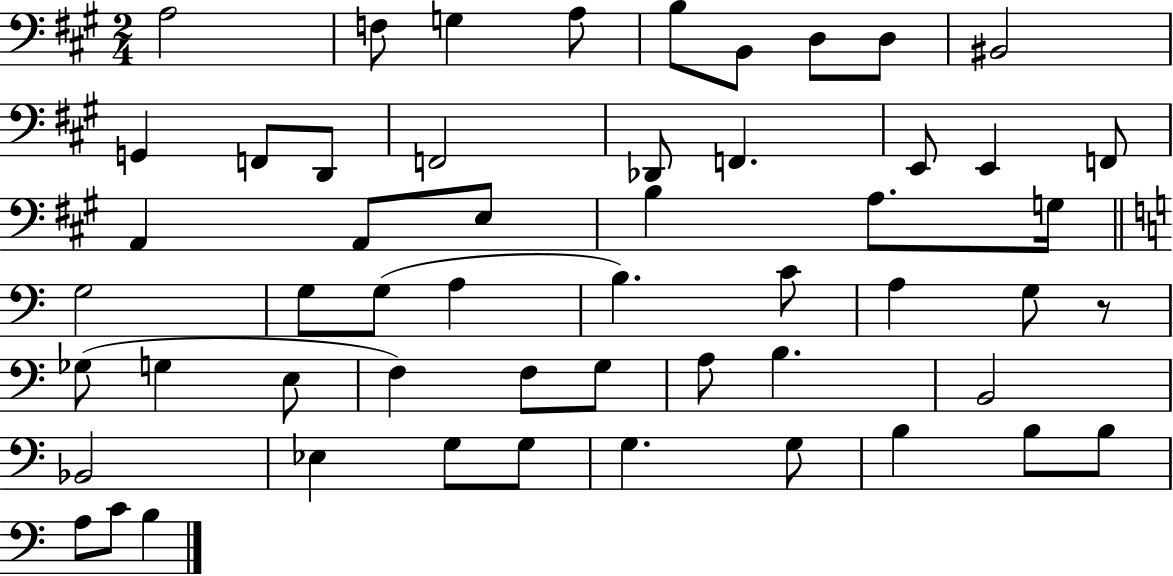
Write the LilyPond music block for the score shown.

{
  \clef bass
  \numericTimeSignature
  \time 2/4
  \key a \major
  a2 | f8 g4 a8 | b8 b,8 d8 d8 | bis,2 | \break g,4 f,8 d,8 | f,2 | des,8 f,4. | e,8 e,4 f,8 | \break a,4 a,8 e8 | b4 a8. g16 | \bar "||" \break \key c \major g2 | g8 g8( a4 | b4.) c'8 | a4 g8 r8 | \break ges8( g4 e8 | f4) f8 g8 | a8 b4. | b,2 | \break bes,2 | ees4 g8 g8 | g4. g8 | b4 b8 b8 | \break a8 c'8 b4 | \bar "|."
}